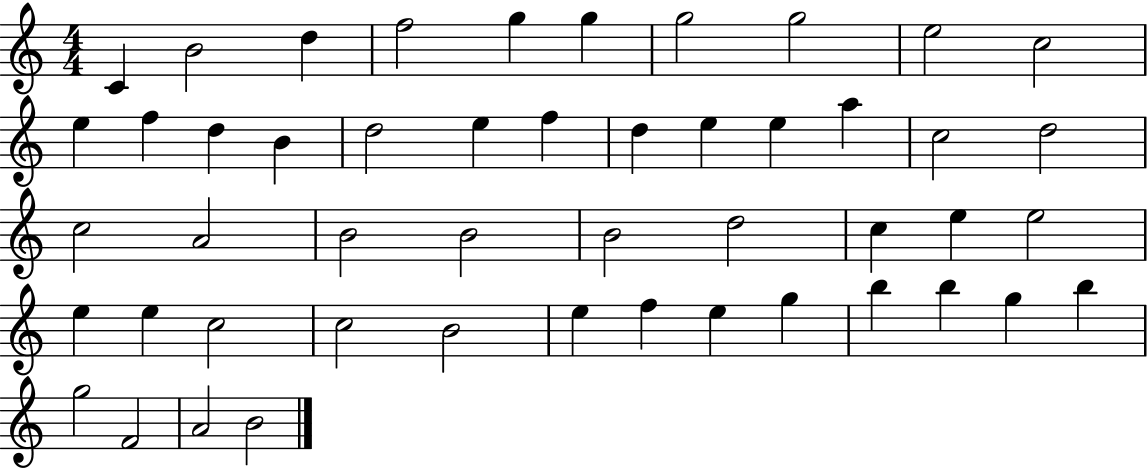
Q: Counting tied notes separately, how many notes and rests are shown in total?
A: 49